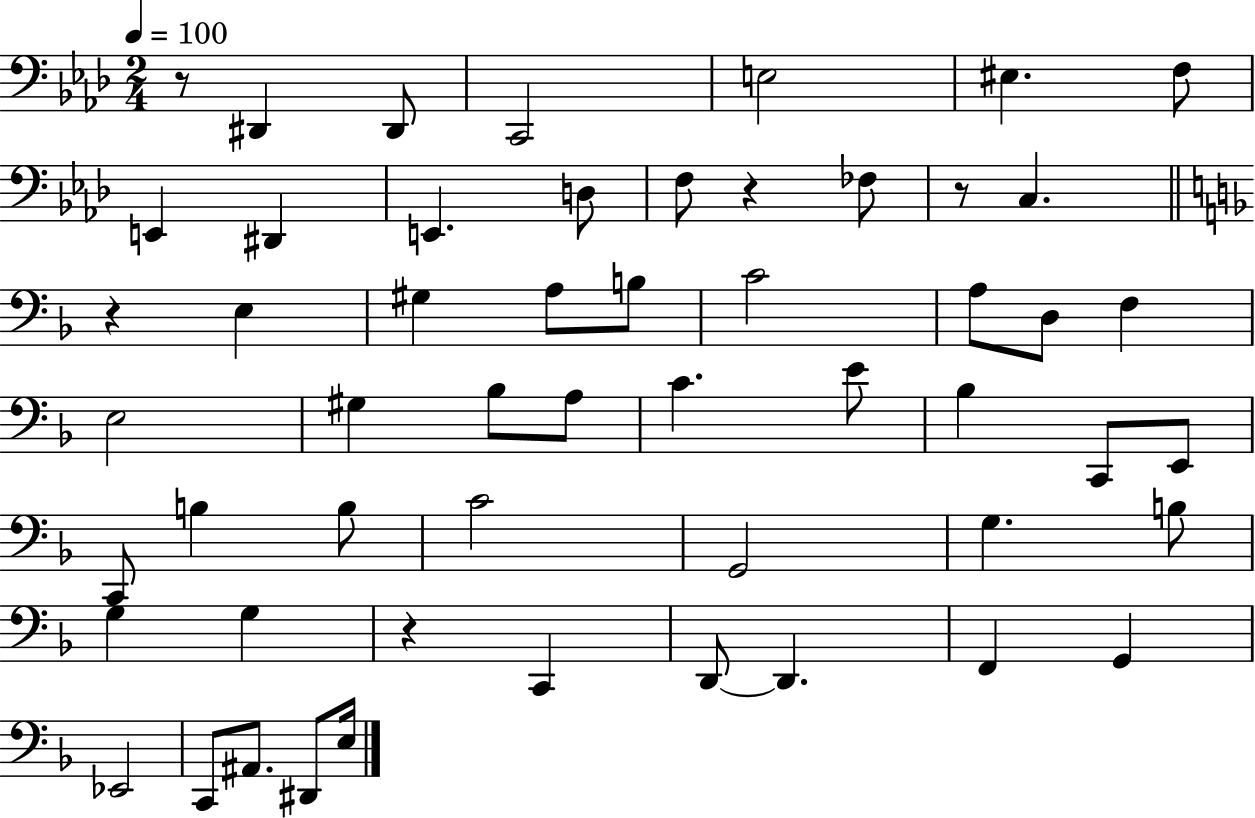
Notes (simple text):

R/e D#2/q D#2/e C2/h E3/h E#3/q. F3/e E2/q D#2/q E2/q. D3/e F3/e R/q Fb3/e R/e C3/q. R/q E3/q G#3/q A3/e B3/e C4/h A3/e D3/e F3/q E3/h G#3/q Bb3/e A3/e C4/q. E4/e Bb3/q C2/e E2/e C2/e B3/q B3/e C4/h G2/h G3/q. B3/e G3/q G3/q R/q C2/q D2/e D2/q. F2/q G2/q Eb2/h C2/e A#2/e. D#2/e E3/s